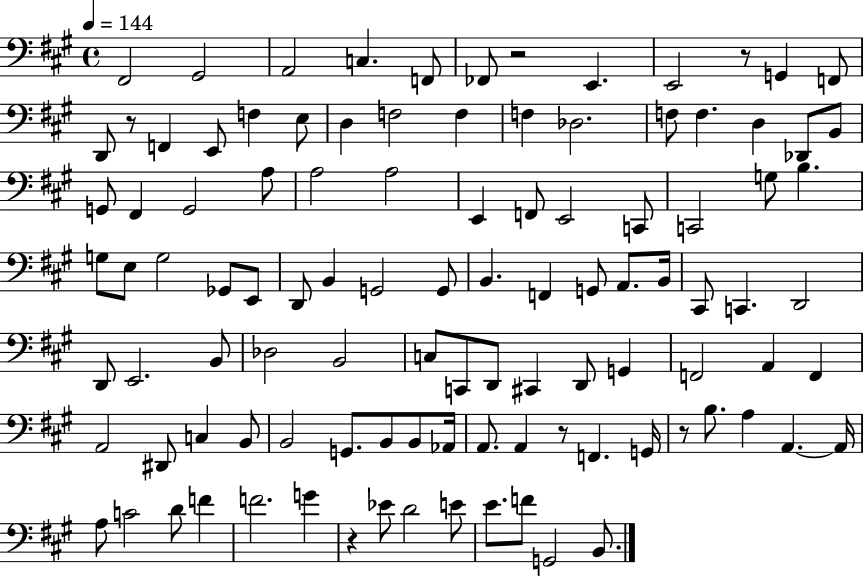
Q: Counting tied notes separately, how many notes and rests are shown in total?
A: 105